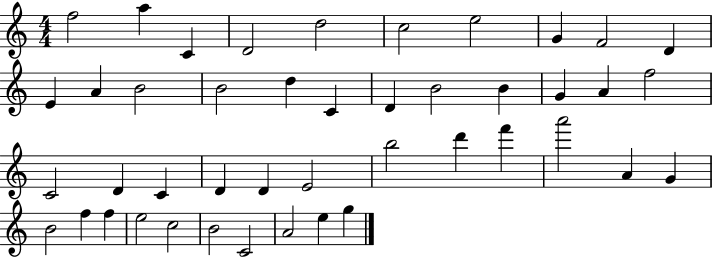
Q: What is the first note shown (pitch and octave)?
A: F5